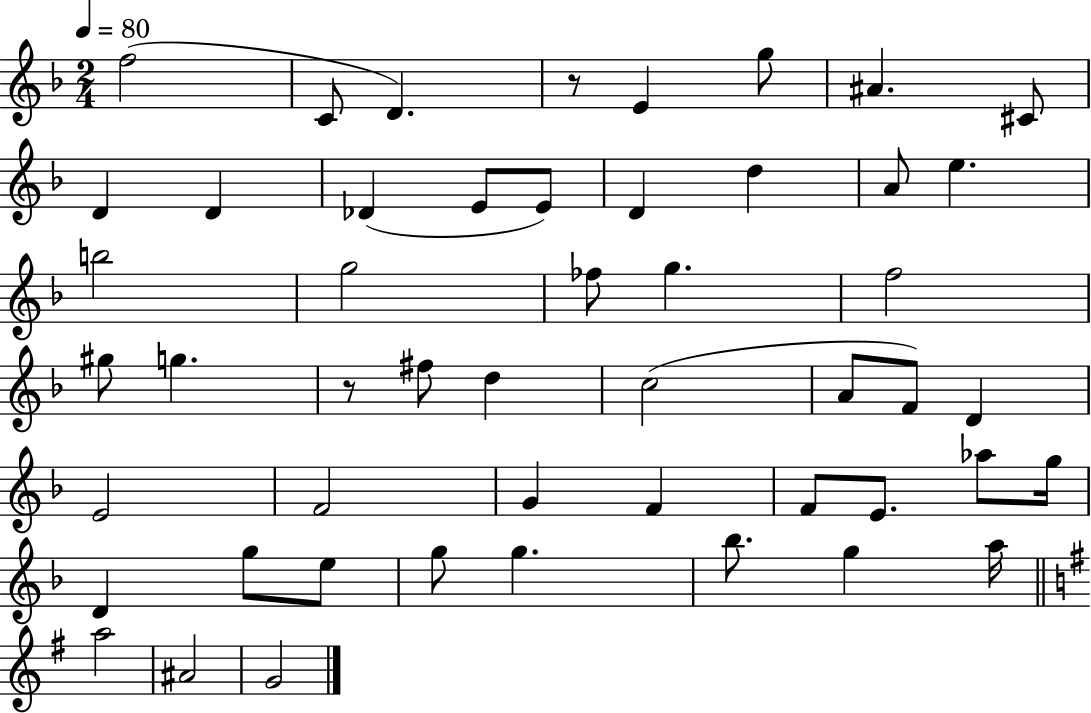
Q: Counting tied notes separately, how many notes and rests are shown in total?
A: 50